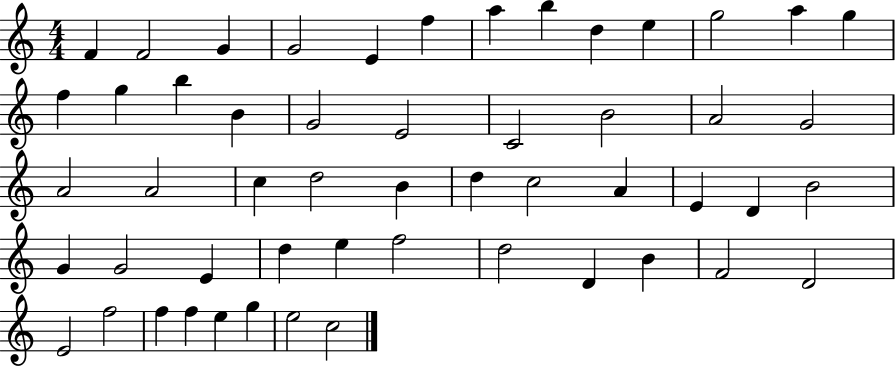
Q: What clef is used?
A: treble